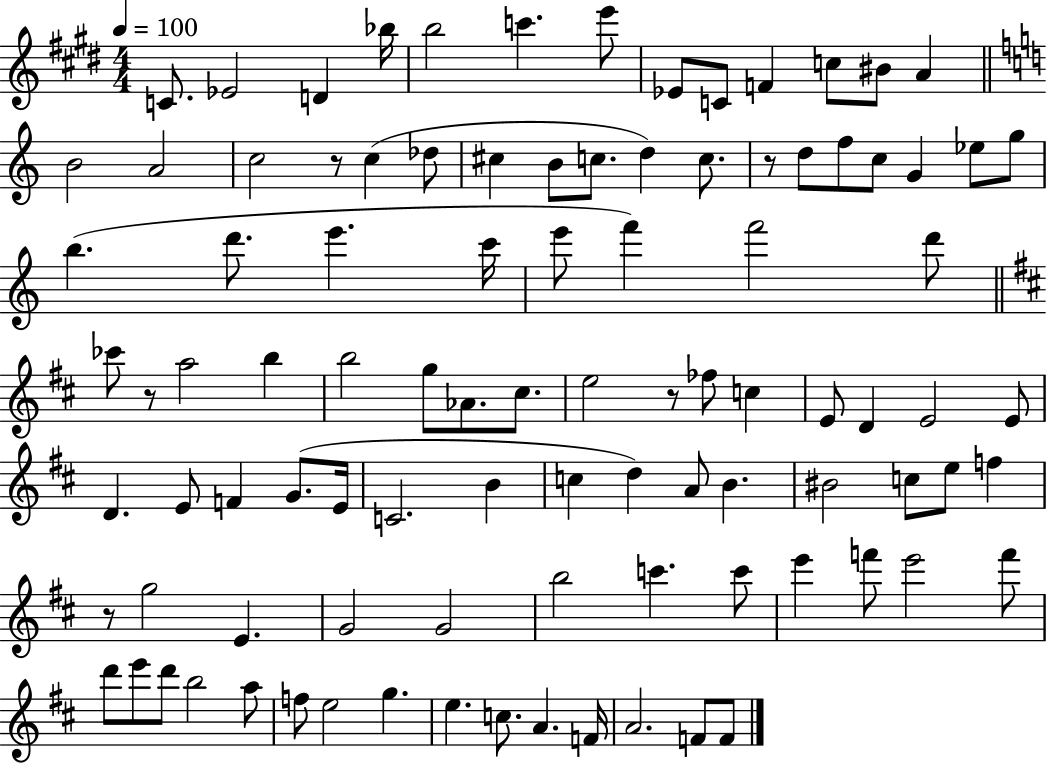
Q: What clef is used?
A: treble